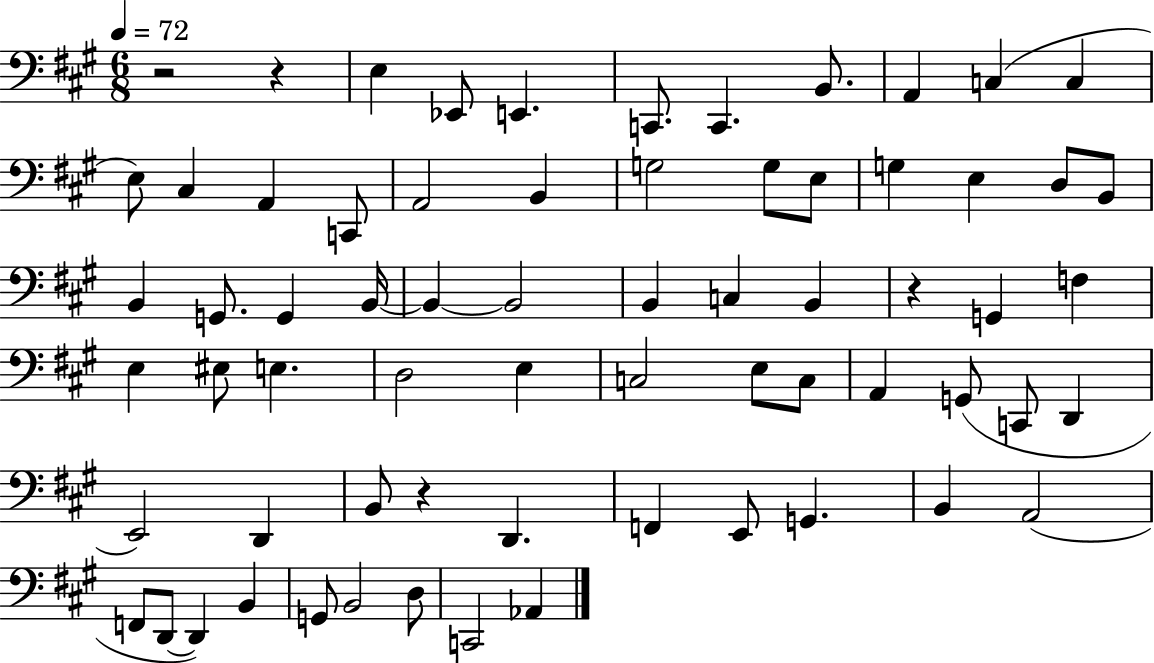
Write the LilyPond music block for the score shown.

{
  \clef bass
  \numericTimeSignature
  \time 6/8
  \key a \major
  \tempo 4 = 72
  r2 r4 | e4 ees,8 e,4. | c,8. c,4. b,8. | a,4 c4( c4 | \break e8) cis4 a,4 c,8 | a,2 b,4 | g2 g8 e8 | g4 e4 d8 b,8 | \break b,4 g,8. g,4 b,16~ | b,4~ b,2 | b,4 c4 b,4 | r4 g,4 f4 | \break e4 eis8 e4. | d2 e4 | c2 e8 c8 | a,4 g,8( c,8 d,4 | \break e,2) d,4 | b,8 r4 d,4. | f,4 e,8 g,4. | b,4 a,2( | \break f,8 d,8~ d,4) b,4 | g,8 b,2 d8 | c,2 aes,4 | \bar "|."
}